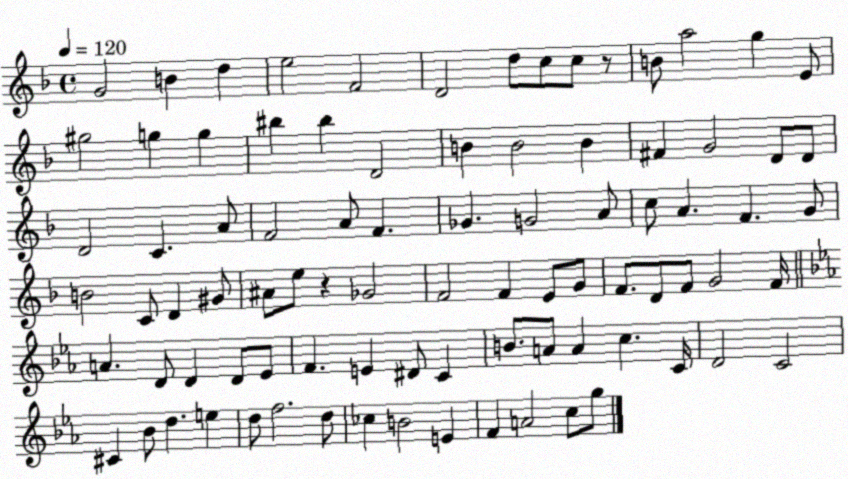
X:1
T:
M:C
L:1/8
Q:1/4=120
K:F
G4 =B2 d2 | e4 F4 | D4 d c c z | =B a4 g2 E |
^g4 =g2 =g2 | ^b2 ^b2 D4 | =B2 =B4 =B2 | ^F2 G4 D D |
D4 C3 A | F4 A F3 | _G3 =G4 A | c A3 F3 G |
=B4 C D2 ^G | ^A e z2 _G4 | F4 F2 E G | F3/2 D F G4 F/2 ||
K:Cm
=A3 D D2 D E | F3 =E2 ^D C2 | =B3/2 =A =A2 c3 C/2 | D4 C4 |
^C2 B d3 =e2 | d f6 d | _c2 =B4 =E2 | F2 =A4 c g |]